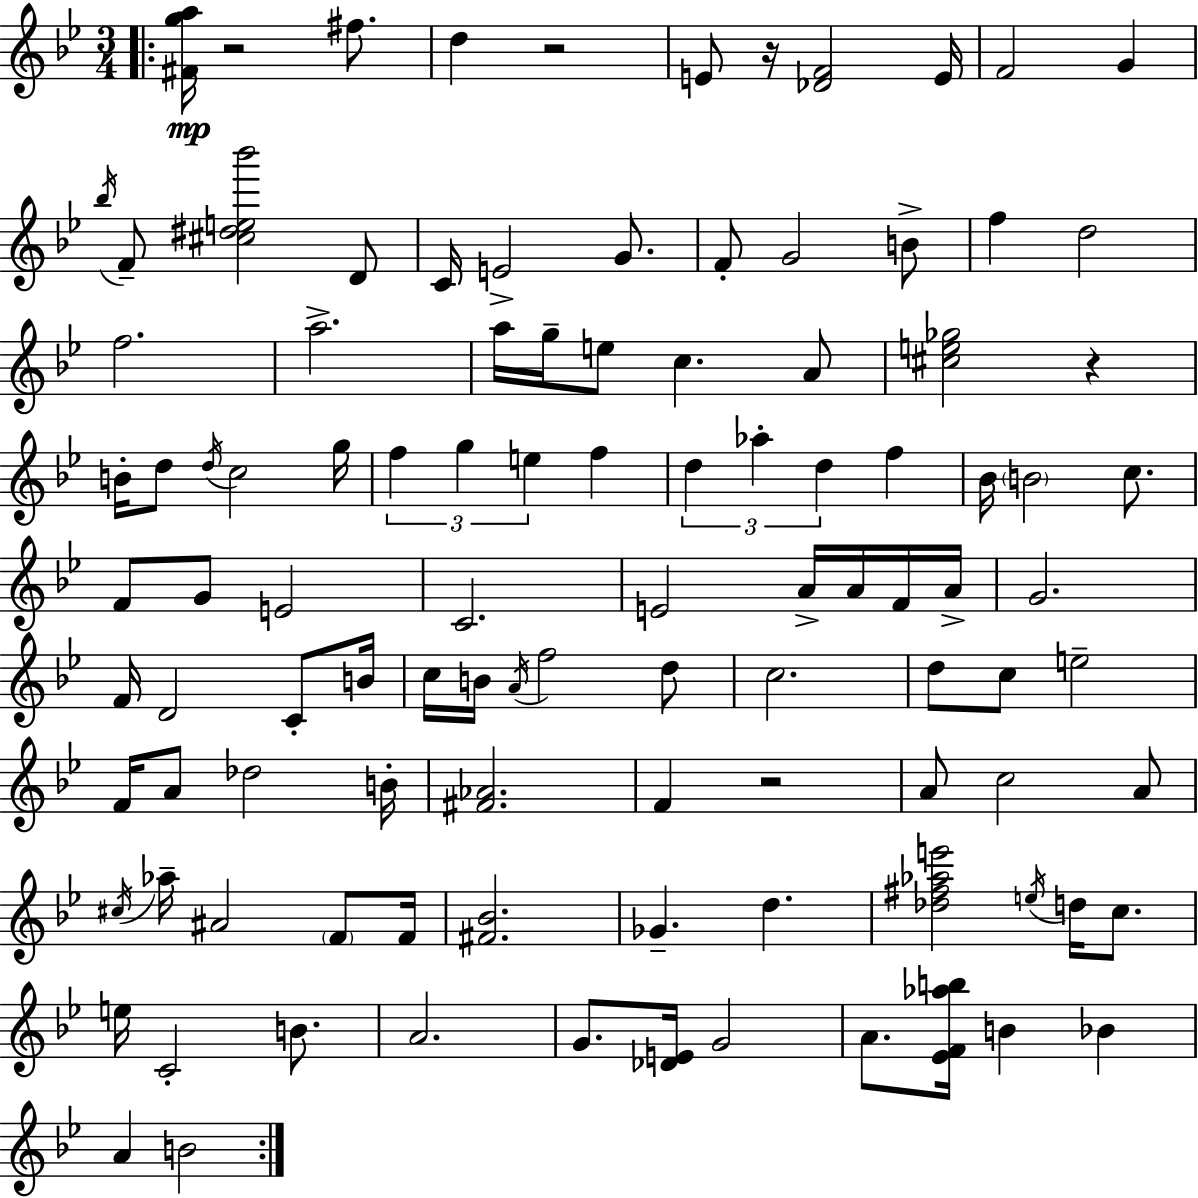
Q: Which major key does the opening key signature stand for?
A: Bb major